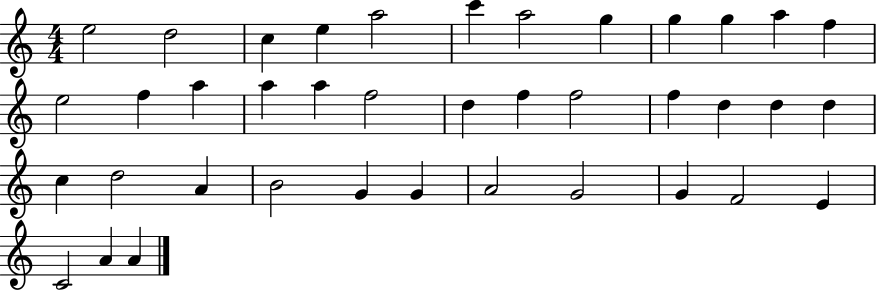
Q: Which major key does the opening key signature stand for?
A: C major